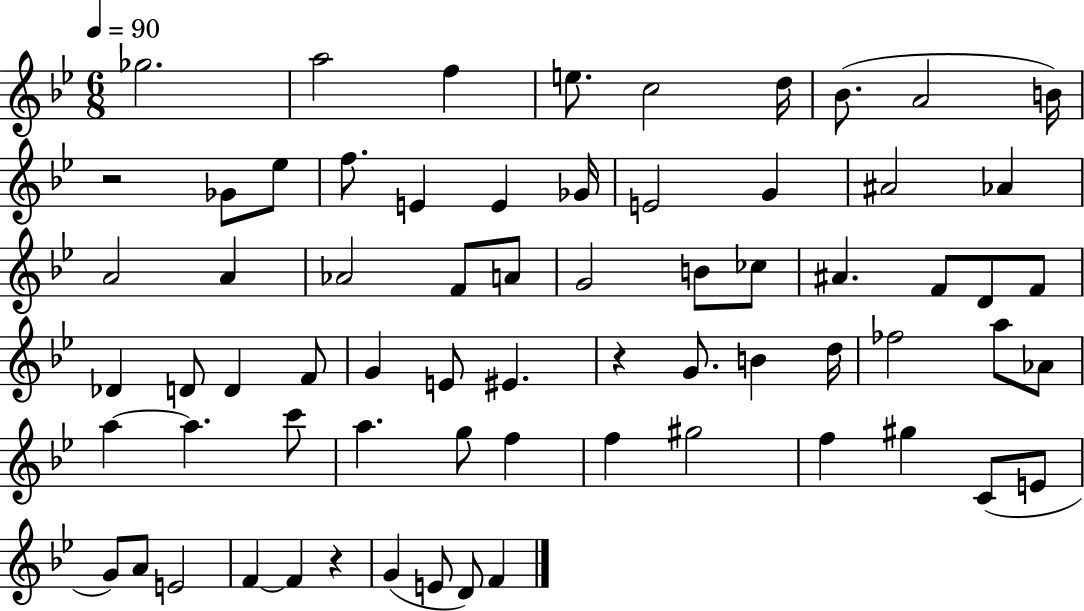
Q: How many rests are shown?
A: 3